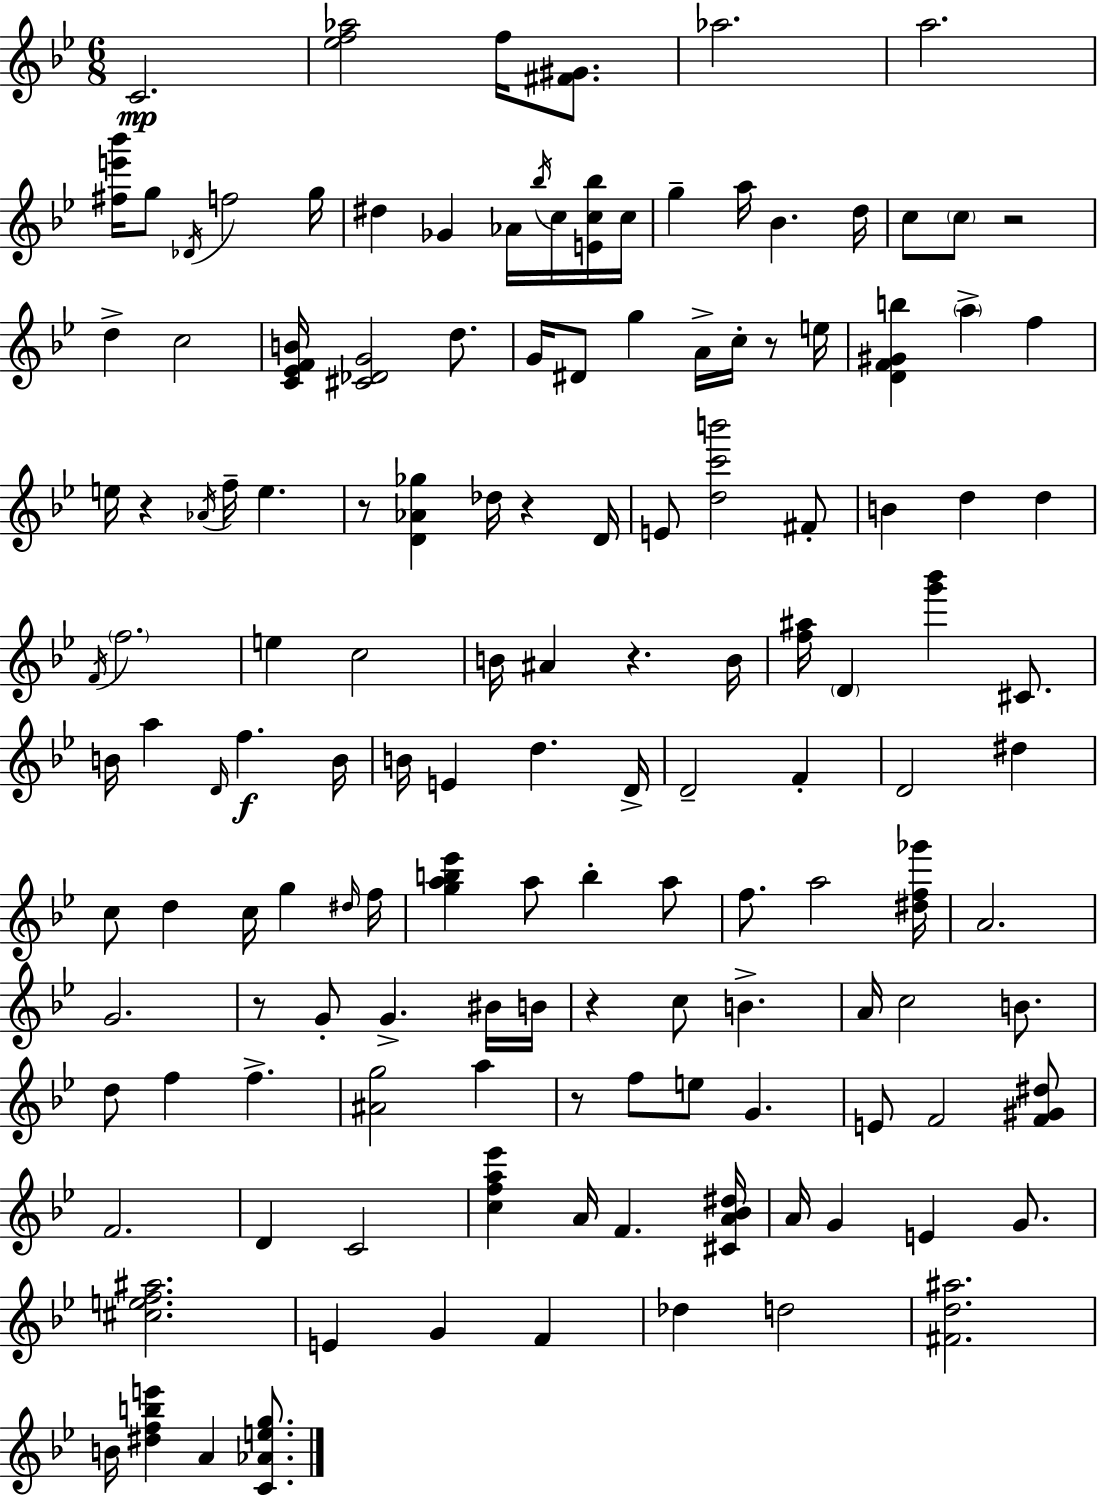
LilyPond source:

{
  \clef treble
  \numericTimeSignature
  \time 6/8
  \key bes \major
  c'2.\mp | <ees'' f'' aes''>2 f''16 <fis' gis'>8. | aes''2. | a''2. | \break <fis'' e''' bes'''>16 g''8 \acciaccatura { des'16 } f''2 g''16 | dis''4 ges'4 aes'16 \acciaccatura { bes''16 } c''16 <e' c'' bes''>16 c''16 | g''4-- a''16 bes'4. d''16 | c''8 \parenthesize c''8 r2 | \break d''4-> c''2 | <c' ees' f' b'>16 <cis' des' g'>2 d''8. | g'16 dis'8 g''4 a'16-> c''16-. r8 e''16 | <d' f' gis' b''>4 \parenthesize a''4-> f''4 | \break e''16 r4 \acciaccatura { aes'16 } f''16-- e''4. | r8 <d' aes' ges''>4 des''16 r4 d'16 | e'8 <d'' c''' b'''>2 fis'8-. | b'4 d''4 d''4 | \break \acciaccatura { f'16 } \parenthesize f''2. | e''4 c''2 | b'16 ais'4 r4. b'16 | <f'' ais''>16 \parenthesize d'4 <g''' bes'''>4 cis'8. | \break b'16 a''4 \grace { d'16 }\f f''4. b'16 | b'16 e'4 d''4. d'16-> | d'2-- f'4-. | d'2 dis''4 | \break c''8 d''4 c''16 g''4 \grace { dis''16 } f''16 | <g'' a'' b'' ees'''>4 a''8 b''4-. a''8 | f''8. a''2 <dis'' f'' ges'''>16 | a'2. | \break g'2. | r8 g'8-. g'4.-> bis'16 b'16 | r4 c''8 b'4.-> | a'16 c''2 b'8. | \break d''8 f''4 f''4.-> | <ais' g''>2 a''4 | r8 f''8 e''8 g'4. | e'8 f'2 <f' gis' dis''>8 | \break f'2. | d'4 c'2 | <c'' f'' a'' ees'''>4 a'16 f'4. <cis' a' bes' dis''>16 | a'16 g'4 e'4 g'8. | \break <cis'' e'' f'' ais''>2. | e'4 g'4 f'4 | des''4 d''2 | <fis' d'' ais''>2. | \break b'16 <dis'' f'' b'' e'''>4 a'4 <c' aes' e'' g''>8. | \bar "|."
}